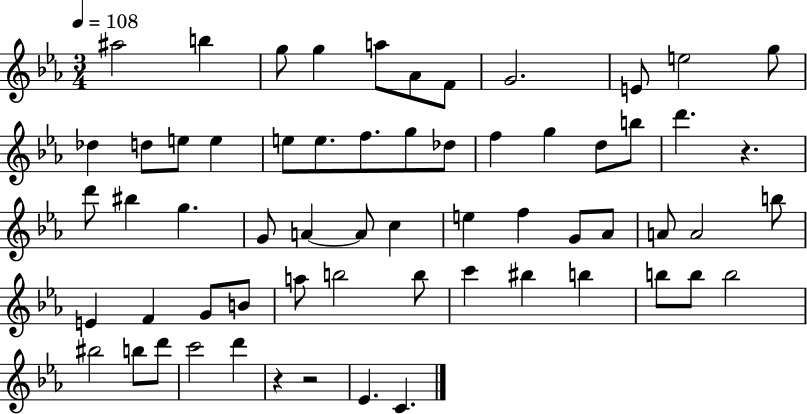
A#5/h B5/q G5/e G5/q A5/e Ab4/e F4/e G4/h. E4/e E5/h G5/e Db5/q D5/e E5/e E5/q E5/e E5/e. F5/e. G5/e Db5/e F5/q G5/q D5/e B5/e D6/q. R/q. D6/e B#5/q G5/q. G4/e A4/q A4/e C5/q E5/q F5/q G4/e Ab4/e A4/e A4/h B5/e E4/q F4/q G4/e B4/e A5/e B5/h B5/e C6/q B#5/q B5/q B5/e B5/e B5/h B#5/h B5/e D6/e C6/h D6/q R/q R/h Eb4/q. C4/q.